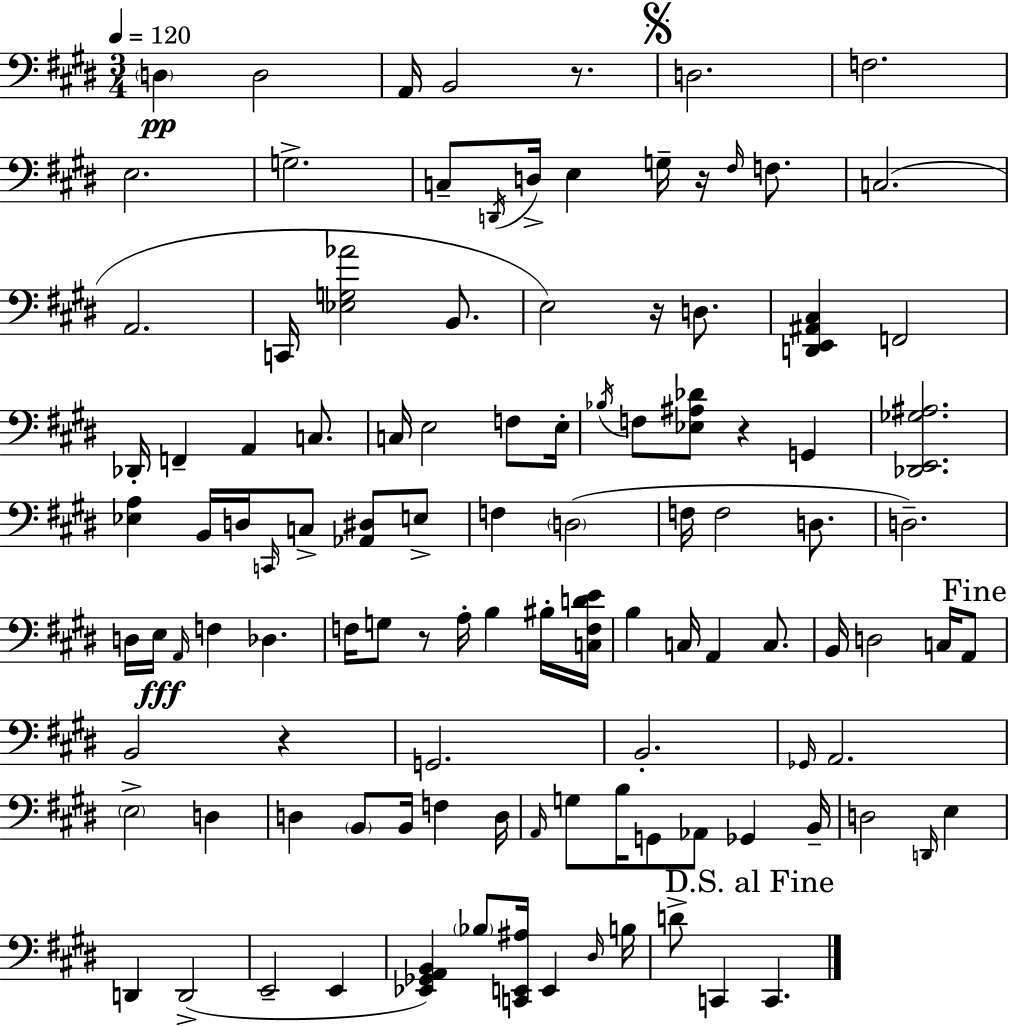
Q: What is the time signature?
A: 3/4